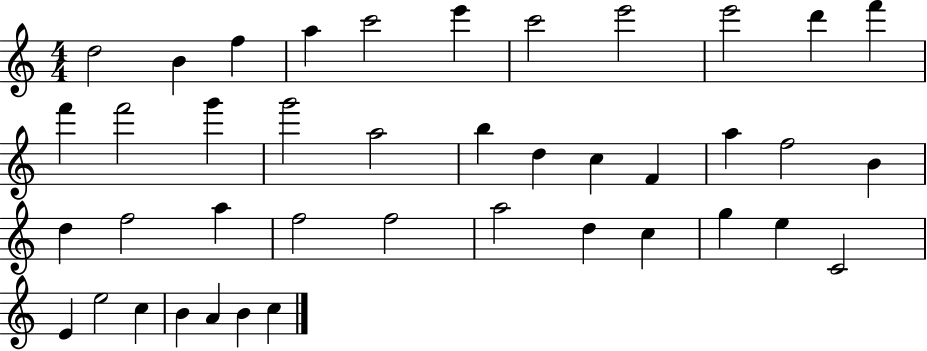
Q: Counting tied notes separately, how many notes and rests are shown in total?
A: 41